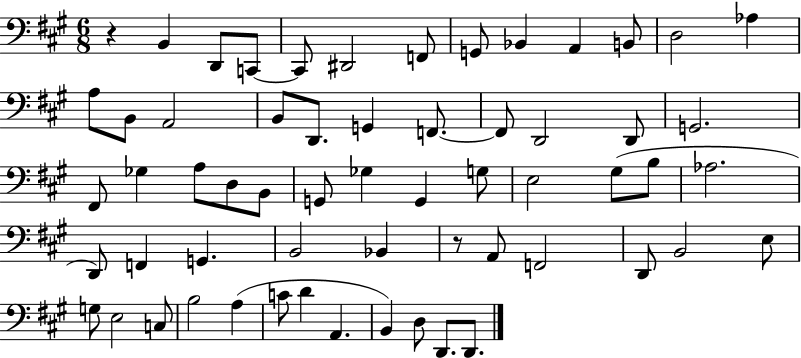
{
  \clef bass
  \numericTimeSignature
  \time 6/8
  \key a \major
  r4 b,4 d,8 c,8~ | c,8 dis,2 f,8 | g,8 bes,4 a,4 b,8 | d2 aes4 | \break a8 b,8 a,2 | b,8 d,8. g,4 f,8.~ | f,8 d,2 d,8 | g,2. | \break fis,8 ges4 a8 d8 b,8 | g,8 ges4 g,4 g8 | e2 gis8( b8 | aes2. | \break d,8) f,4 g,4. | b,2 bes,4 | r8 a,8 f,2 | d,8 b,2 e8 | \break g8 e2 c8 | b2 a4( | c'8 d'4 a,4. | b,4) d8 d,8. d,8. | \break \bar "|."
}